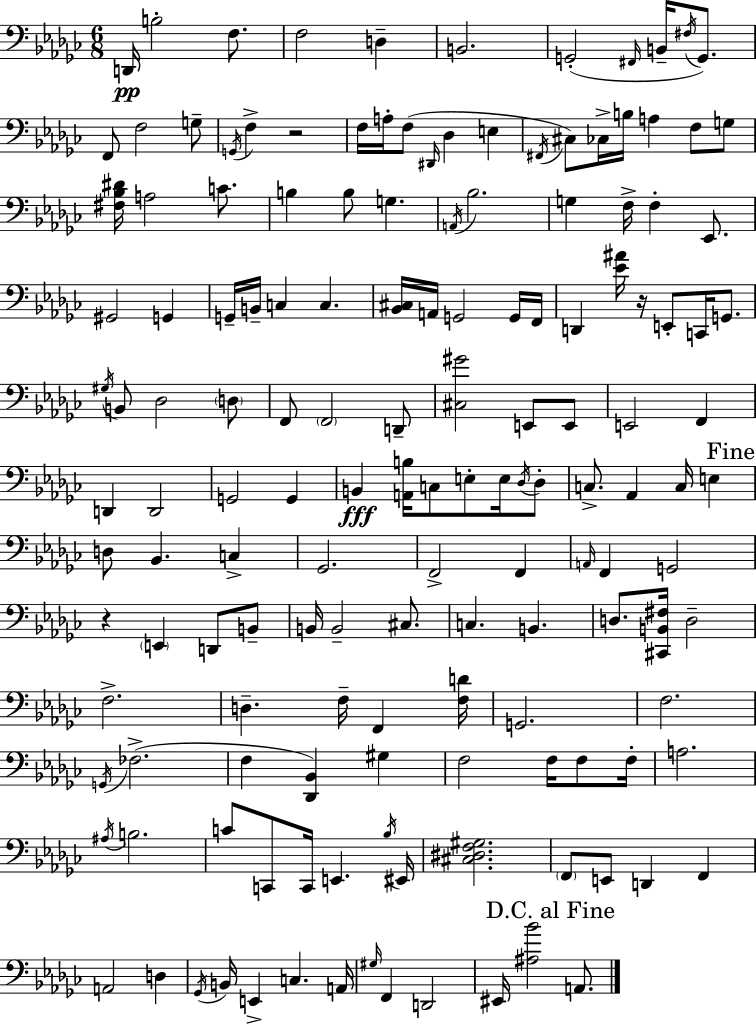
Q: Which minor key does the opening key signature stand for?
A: Eb minor